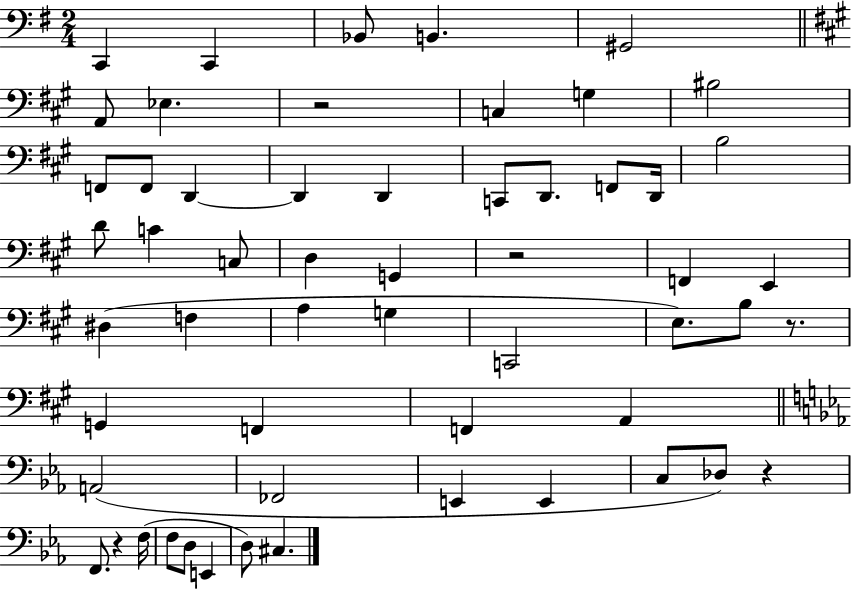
C2/q C2/q Bb2/e B2/q. G#2/h A2/e Eb3/q. R/h C3/q G3/q B#3/h F2/e F2/e D2/q D2/q D2/q C2/e D2/e. F2/e D2/s B3/h D4/e C4/q C3/e D3/q G2/q R/h F2/q E2/q D#3/q F3/q A3/q G3/q C2/h E3/e. B3/e R/e. G2/q F2/q F2/q A2/q A2/h Fb2/h E2/q E2/q C3/e Db3/e R/q F2/e. R/q F3/s F3/e D3/e E2/q D3/e C#3/q.